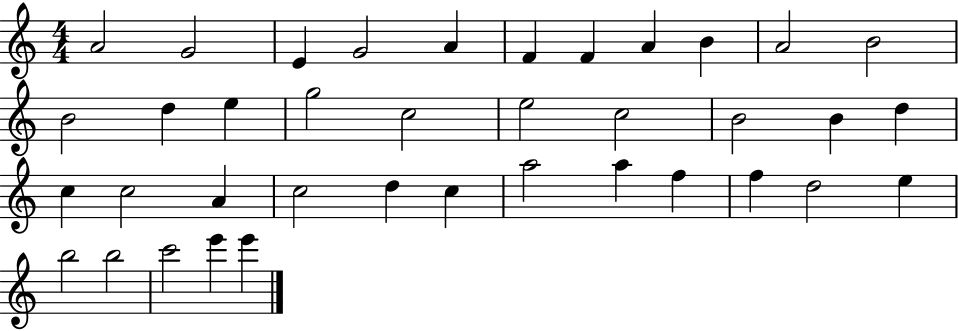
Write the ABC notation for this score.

X:1
T:
M:4/4
L:1/8
K:C
A4 G4 | E2 G4 A2 | F2 F2 A2 B2 | A4 B4 |
B4 d2 e2 | g4 c4 | e4 c4 | B4 B2 d2 |
c2 c4 A2 | c4 d2 c2 | a4 a2 f2 | f2 d4 e2 |
b4 b4 | c'4 e'2 e'2 |]